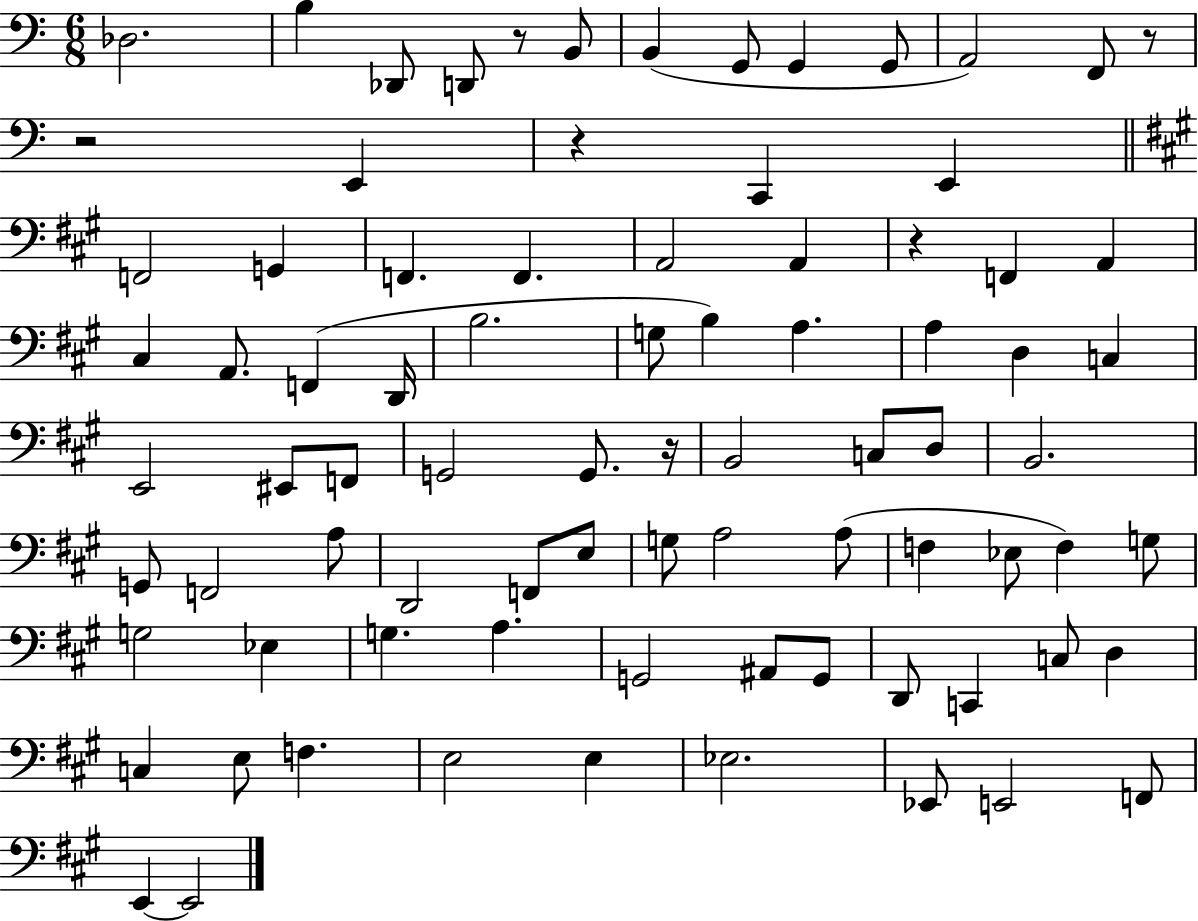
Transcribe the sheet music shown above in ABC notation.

X:1
T:
M:6/8
L:1/8
K:C clef=bass
_D,6 | B,2 _D,, =D,, z B,, | (B,,2 G,, G,,2 G,, | A,,4) F,, z |
z4 E,,2 | z2 C,,2 E,,2 ||
K:A clef=bass
=F,,4 =G,,2 | =F,,3 =F,,3 | A,,4 A,,2 | z2 =F,,2 A,,2 |
C,2 A,,3/2 (=F,,2 D,,/2 | B,6 | =G, B,2) A,3 | A,2 D,2 =C,2 |
E,,4 ^E,, =F,, | =G,,4 =G,,3/2 z/2 | B,,4 =C, D, | B,,6 |
=G,, =F,,4 A, | D,,4 =F,, E, | =G, A,4 (A, | =F,2 _E, =F,2) =G, |
=G,4 _E,2 | =G,3 A,3 | =G,,4 ^A,, =G,, | D,, =C,,2 =C, D,2 |
=C,2 E, =F,3 | E,4 E,2 | _E,6 | _E,, =E,,4 =F,, |
E,,2- E,,4 |]